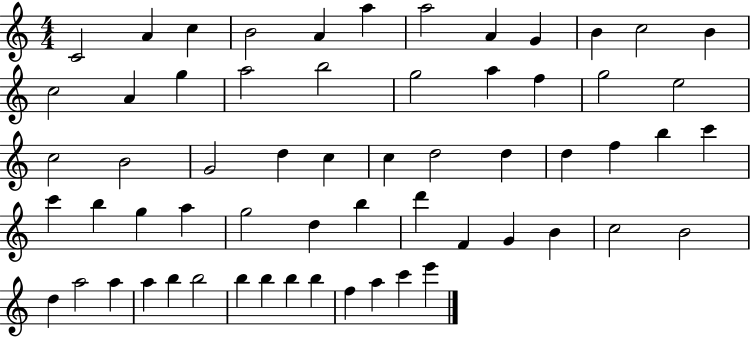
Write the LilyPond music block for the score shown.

{
  \clef treble
  \numericTimeSignature
  \time 4/4
  \key c \major
  c'2 a'4 c''4 | b'2 a'4 a''4 | a''2 a'4 g'4 | b'4 c''2 b'4 | \break c''2 a'4 g''4 | a''2 b''2 | g''2 a''4 f''4 | g''2 e''2 | \break c''2 b'2 | g'2 d''4 c''4 | c''4 d''2 d''4 | d''4 f''4 b''4 c'''4 | \break c'''4 b''4 g''4 a''4 | g''2 d''4 b''4 | d'''4 f'4 g'4 b'4 | c''2 b'2 | \break d''4 a''2 a''4 | a''4 b''4 b''2 | b''4 b''4 b''4 b''4 | f''4 a''4 c'''4 e'''4 | \break \bar "|."
}